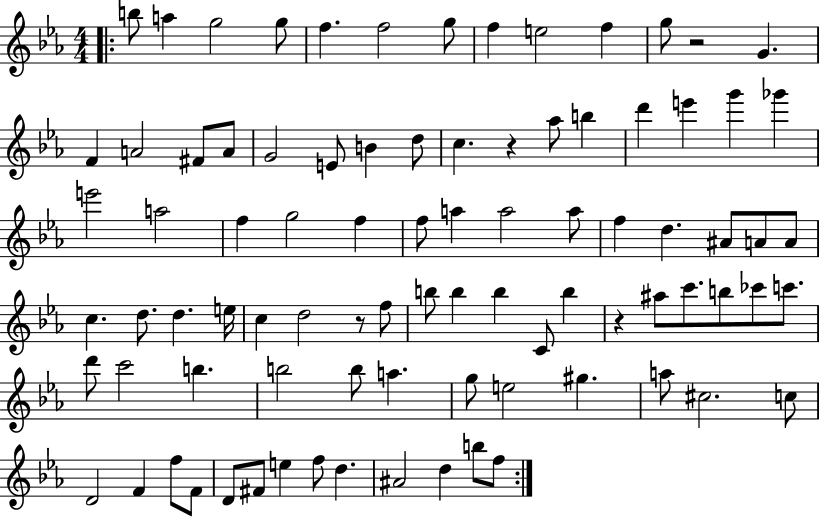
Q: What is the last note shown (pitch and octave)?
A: F5